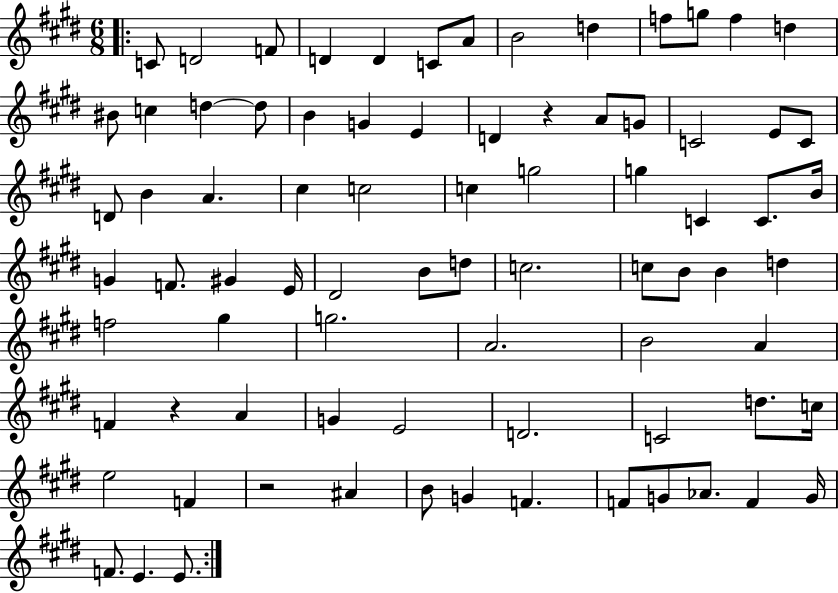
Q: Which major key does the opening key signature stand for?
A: E major